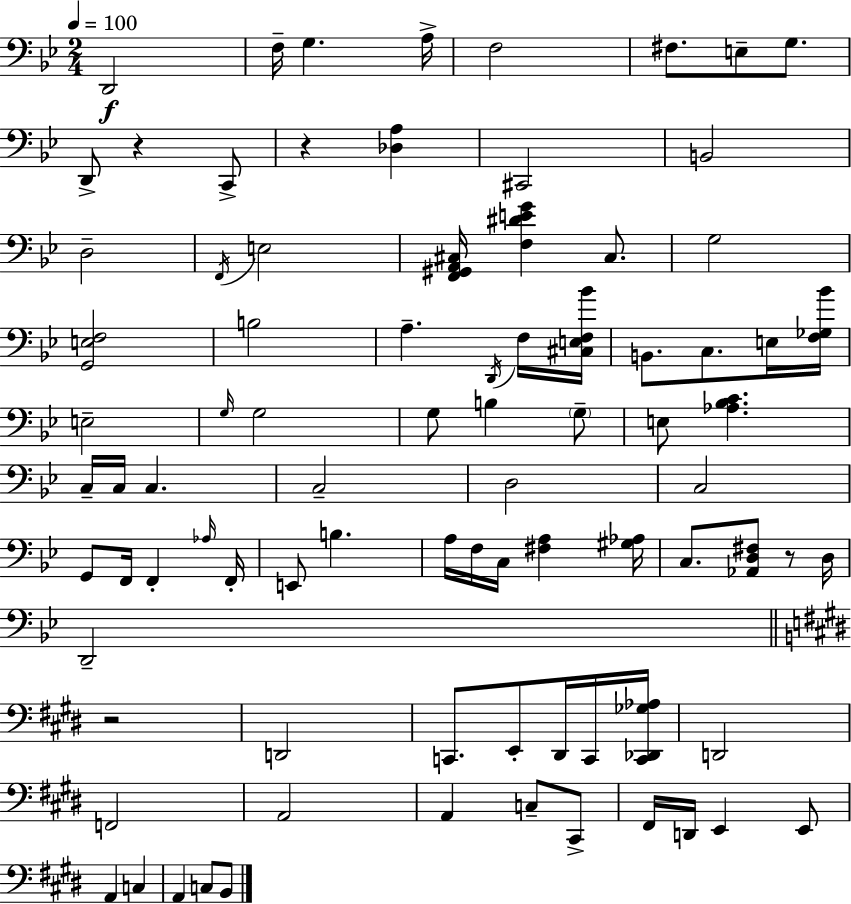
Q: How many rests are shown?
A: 4